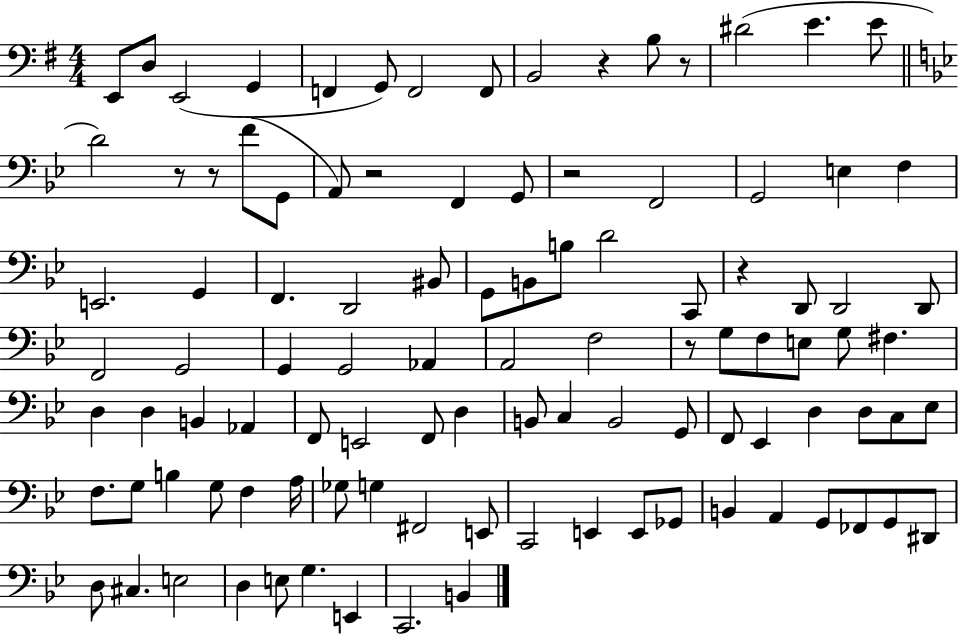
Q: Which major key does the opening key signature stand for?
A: G major